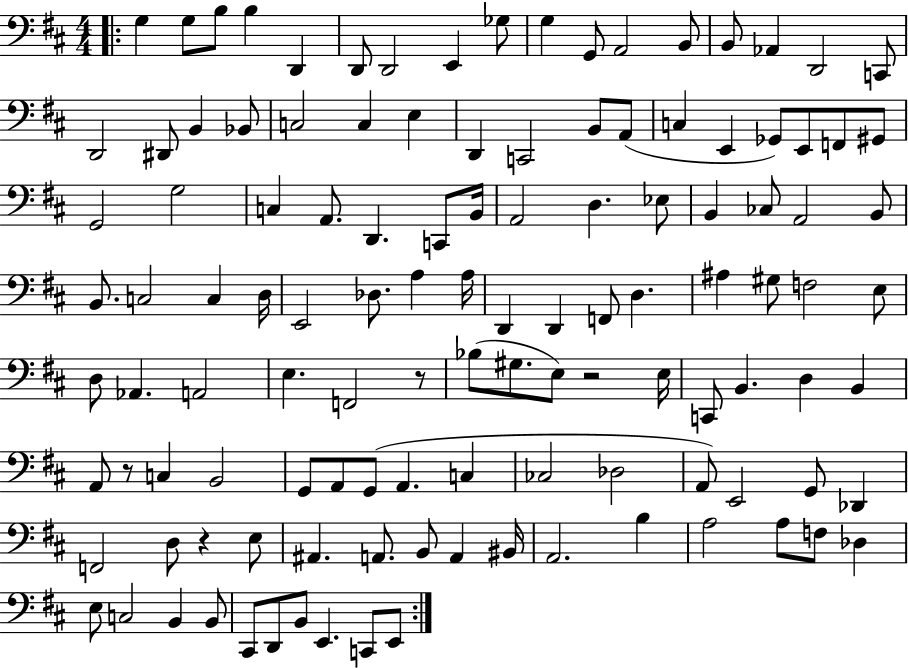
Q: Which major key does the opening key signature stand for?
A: D major